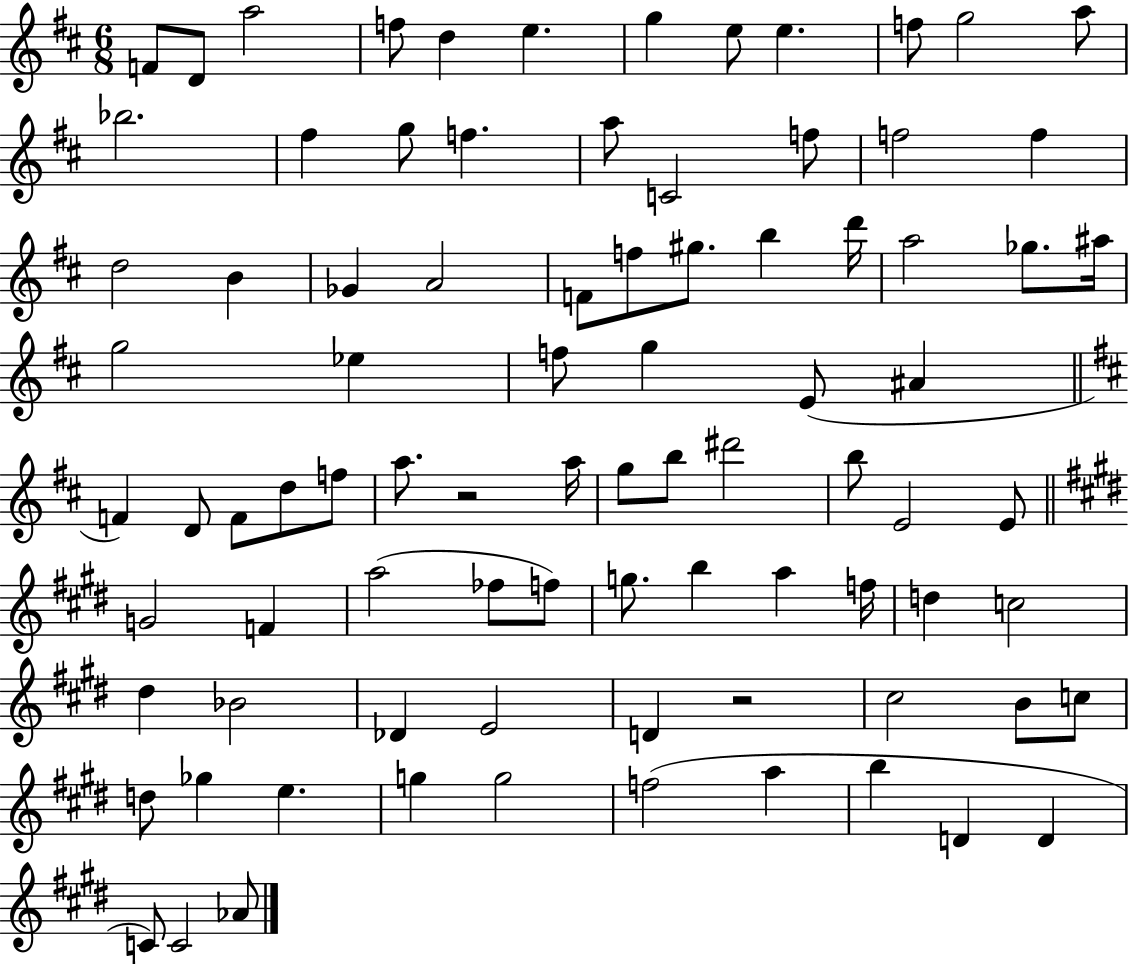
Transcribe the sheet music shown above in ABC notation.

X:1
T:
M:6/8
L:1/8
K:D
=F D a4 | =f d2 e3 | g2 e e3 | =f g4 a |
_b6 | f2 g =f3 | a =C4 =f | =f4 =f2 |
d4 B2 | _G2 A4 | =F =f ^g3/2 b2 d'/2 | a4 _g3/2 ^a/2 |
g4 _e2 | =f g2 (E ^A2 ||
K:D
=F2) D =F d =f | a3/2 z4 a/2 | g b ^d'4 | b E4 E ||
K:E
=G4 =F2 | (a4 _f =f) | =g3/2 b2 a2 =f/2 | =d2 =c4 |
d2 _B4 | _D2 E4 | =D2 z4 | c4 B =c |
=d _g2 e3 | =g2 =g4 | (=f4 a2 | b2 =D2 =D2 |
=C) =C4 _A |]